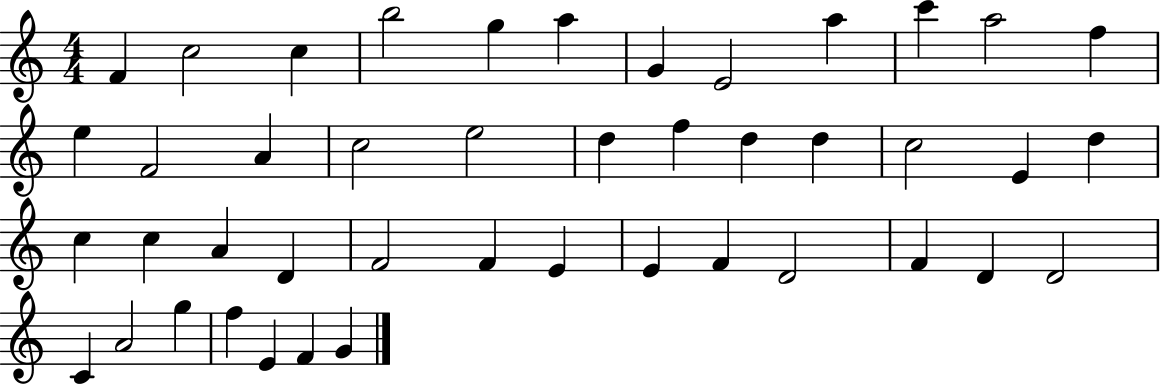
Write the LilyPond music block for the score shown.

{
  \clef treble
  \numericTimeSignature
  \time 4/4
  \key c \major
  f'4 c''2 c''4 | b''2 g''4 a''4 | g'4 e'2 a''4 | c'''4 a''2 f''4 | \break e''4 f'2 a'4 | c''2 e''2 | d''4 f''4 d''4 d''4 | c''2 e'4 d''4 | \break c''4 c''4 a'4 d'4 | f'2 f'4 e'4 | e'4 f'4 d'2 | f'4 d'4 d'2 | \break c'4 a'2 g''4 | f''4 e'4 f'4 g'4 | \bar "|."
}